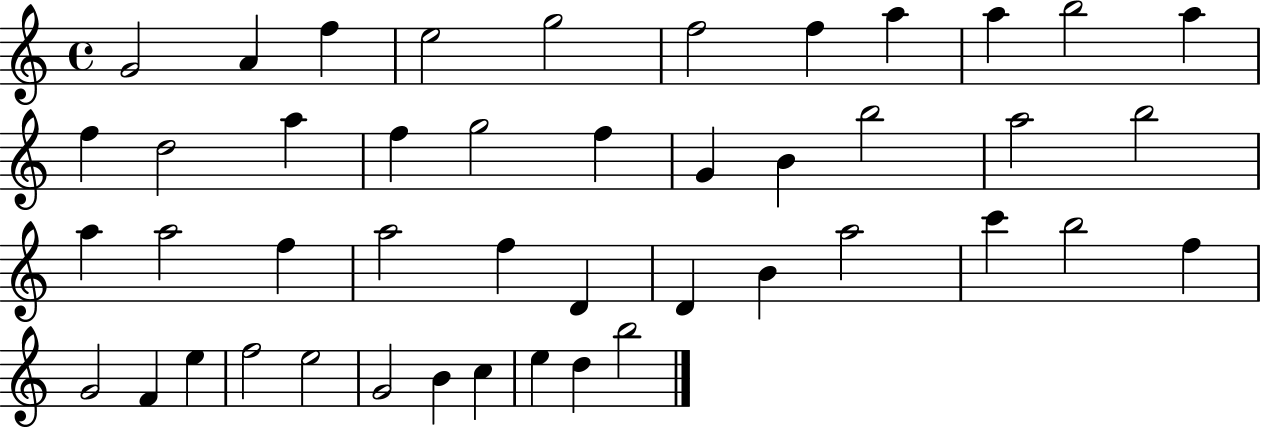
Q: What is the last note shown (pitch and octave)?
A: B5